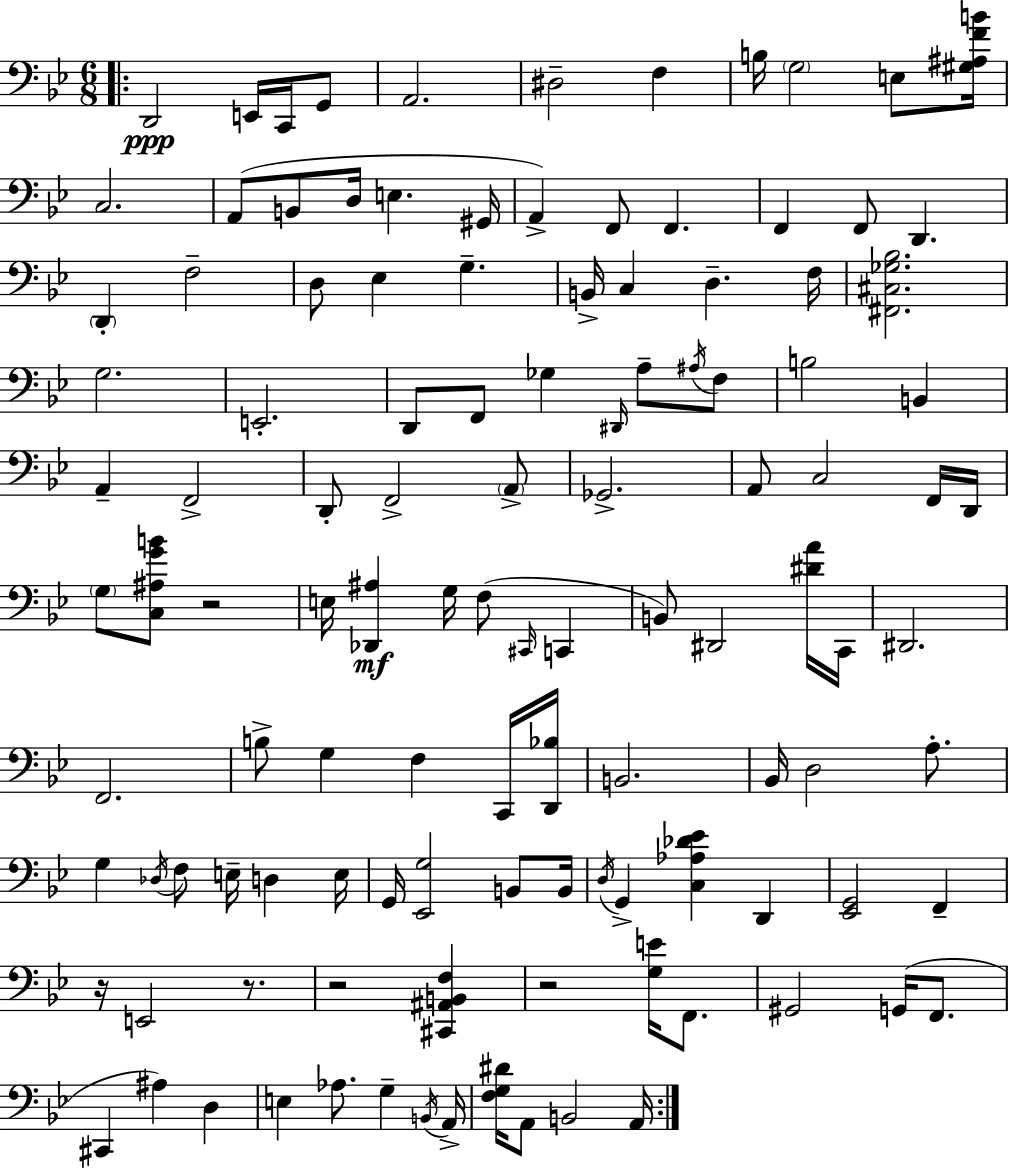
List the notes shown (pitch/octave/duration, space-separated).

D2/h E2/s C2/s G2/e A2/h. D#3/h F3/q B3/s G3/h E3/e [G#3,A#3,F4,B4]/s C3/h. A2/e B2/e D3/s E3/q. G#2/s A2/q F2/e F2/q. F2/q F2/e D2/q. D2/q F3/h D3/e Eb3/q G3/q. B2/s C3/q D3/q. F3/s [F#2,C#3,Gb3,Bb3]/h. G3/h. E2/h. D2/e F2/e Gb3/q {D#2/s} A3/e {A#3/s} F3/e B3/h B2/q A2/q F2/h D2/e F2/h A2/e Gb2/h. A2/e C3/h F2/s D2/s G3/e [C3,A#3,G4,B4]/e R/h E3/s [Db2,A#3]/q G3/s F3/e {C#2/s} C2/q B2/e D#2/h [D#4,A4]/s C2/s D#2/h. F2/h. B3/e G3/q F3/q C2/s [D2,Bb3]/s B2/h. Bb2/s D3/h A3/e. G3/q {Db3/s} F3/e E3/s D3/q E3/s G2/s [Eb2,G3]/h B2/e B2/s {D3/s} G2/q [C3,Ab3,Db4,Eb4]/q D2/q [Eb2,G2]/h F2/q R/s E2/h R/e. R/h [C#2,A#2,B2,F3]/q R/h [G3,E4]/s F2/e. G#2/h G2/s F2/e. C#2/q A#3/q D3/q E3/q Ab3/e. G3/q {B2/s} A2/s [F3,G3,D#4]/s A2/e B2/h A2/s